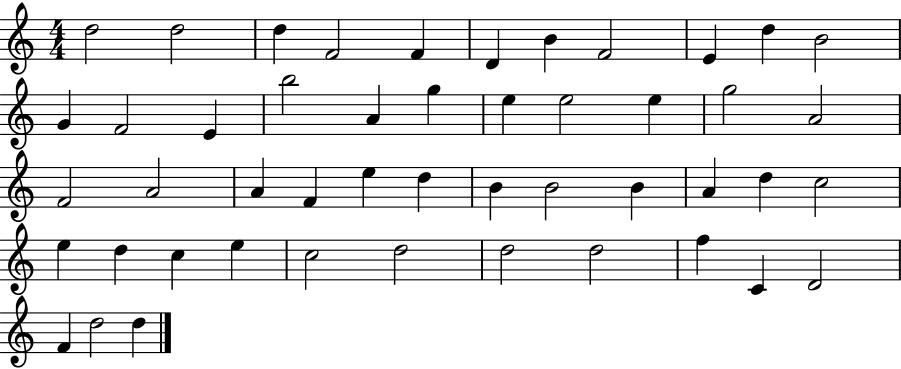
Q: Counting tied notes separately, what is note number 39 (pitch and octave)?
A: C5